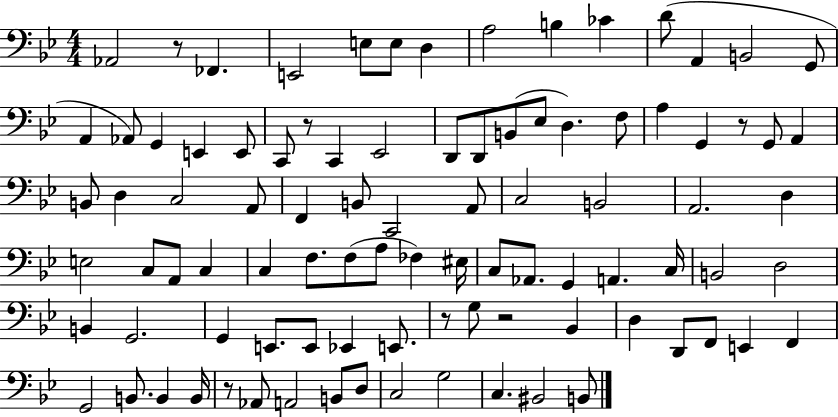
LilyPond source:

{
  \clef bass
  \numericTimeSignature
  \time 4/4
  \key bes \major
  aes,2 r8 fes,4. | e,2 e8 e8 d4 | a2 b4 ces'4 | d'8( a,4 b,2 g,8 | \break a,4 aes,8) g,4 e,4 e,8 | c,8 r8 c,4 ees,2 | d,8 d,8 b,8( ees8 d4.) f8 | a4 g,4 r8 g,8 a,4 | \break b,8 d4 c2 a,8 | f,4 b,8 c,2 a,8 | c2 b,2 | a,2. d4 | \break e2 c8 a,8 c4 | c4 f8. f8( a8 fes4) eis16 | c8 aes,8. g,4 a,4. c16 | b,2 d2 | \break b,4 g,2. | g,4 e,8. e,8 ees,4 e,8. | r8 g8 r2 bes,4 | d4 d,8 f,8 e,4 f,4 | \break g,2 b,8. b,4 b,16 | r8 aes,8 a,2 b,8 d8 | c2 g2 | c4. bis,2 b,8 | \break \bar "|."
}